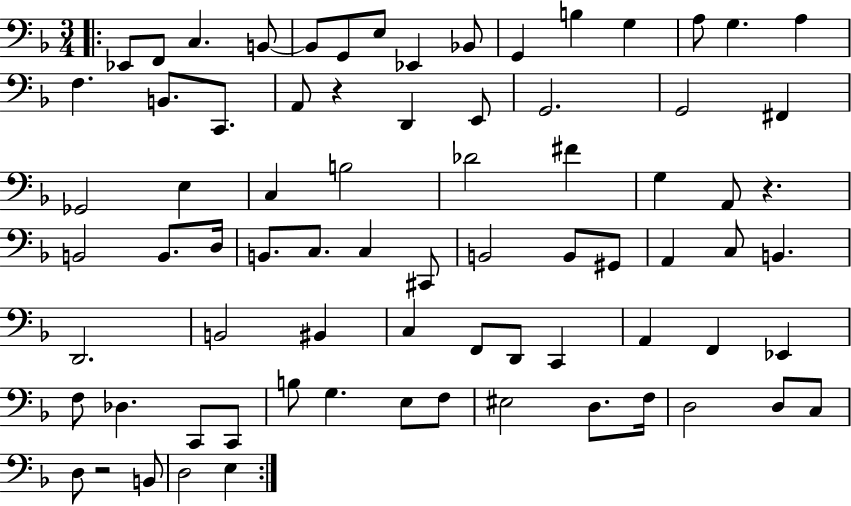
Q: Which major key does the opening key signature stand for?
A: F major